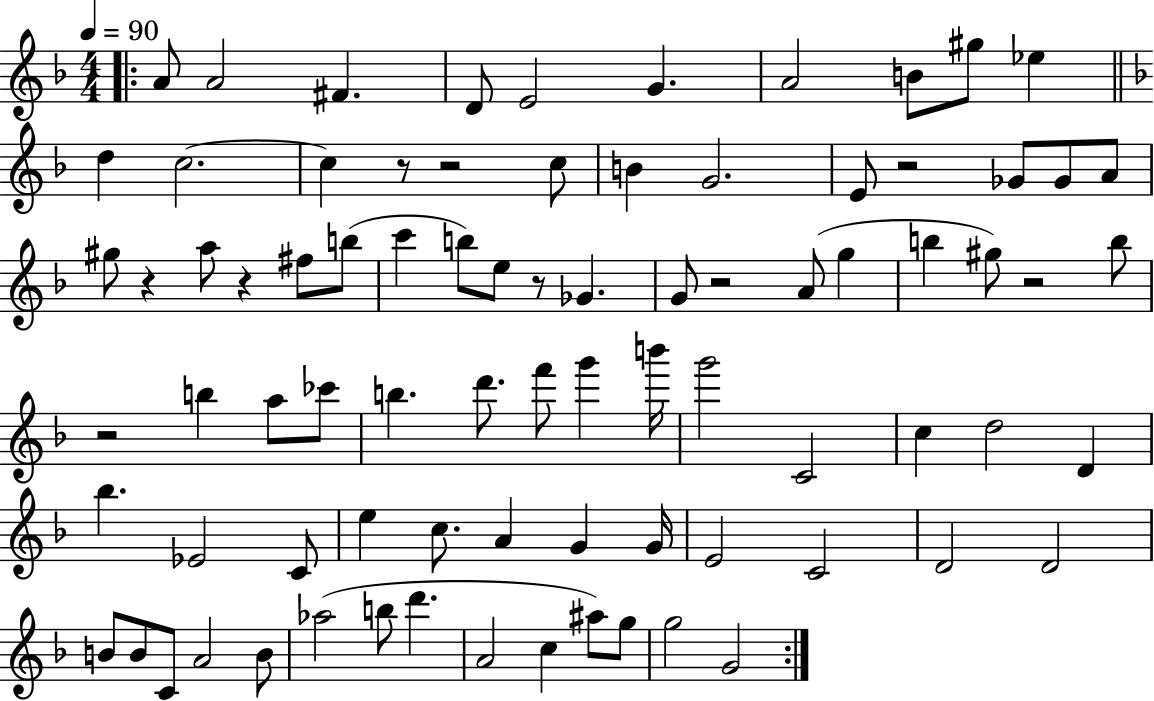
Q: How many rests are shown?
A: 9